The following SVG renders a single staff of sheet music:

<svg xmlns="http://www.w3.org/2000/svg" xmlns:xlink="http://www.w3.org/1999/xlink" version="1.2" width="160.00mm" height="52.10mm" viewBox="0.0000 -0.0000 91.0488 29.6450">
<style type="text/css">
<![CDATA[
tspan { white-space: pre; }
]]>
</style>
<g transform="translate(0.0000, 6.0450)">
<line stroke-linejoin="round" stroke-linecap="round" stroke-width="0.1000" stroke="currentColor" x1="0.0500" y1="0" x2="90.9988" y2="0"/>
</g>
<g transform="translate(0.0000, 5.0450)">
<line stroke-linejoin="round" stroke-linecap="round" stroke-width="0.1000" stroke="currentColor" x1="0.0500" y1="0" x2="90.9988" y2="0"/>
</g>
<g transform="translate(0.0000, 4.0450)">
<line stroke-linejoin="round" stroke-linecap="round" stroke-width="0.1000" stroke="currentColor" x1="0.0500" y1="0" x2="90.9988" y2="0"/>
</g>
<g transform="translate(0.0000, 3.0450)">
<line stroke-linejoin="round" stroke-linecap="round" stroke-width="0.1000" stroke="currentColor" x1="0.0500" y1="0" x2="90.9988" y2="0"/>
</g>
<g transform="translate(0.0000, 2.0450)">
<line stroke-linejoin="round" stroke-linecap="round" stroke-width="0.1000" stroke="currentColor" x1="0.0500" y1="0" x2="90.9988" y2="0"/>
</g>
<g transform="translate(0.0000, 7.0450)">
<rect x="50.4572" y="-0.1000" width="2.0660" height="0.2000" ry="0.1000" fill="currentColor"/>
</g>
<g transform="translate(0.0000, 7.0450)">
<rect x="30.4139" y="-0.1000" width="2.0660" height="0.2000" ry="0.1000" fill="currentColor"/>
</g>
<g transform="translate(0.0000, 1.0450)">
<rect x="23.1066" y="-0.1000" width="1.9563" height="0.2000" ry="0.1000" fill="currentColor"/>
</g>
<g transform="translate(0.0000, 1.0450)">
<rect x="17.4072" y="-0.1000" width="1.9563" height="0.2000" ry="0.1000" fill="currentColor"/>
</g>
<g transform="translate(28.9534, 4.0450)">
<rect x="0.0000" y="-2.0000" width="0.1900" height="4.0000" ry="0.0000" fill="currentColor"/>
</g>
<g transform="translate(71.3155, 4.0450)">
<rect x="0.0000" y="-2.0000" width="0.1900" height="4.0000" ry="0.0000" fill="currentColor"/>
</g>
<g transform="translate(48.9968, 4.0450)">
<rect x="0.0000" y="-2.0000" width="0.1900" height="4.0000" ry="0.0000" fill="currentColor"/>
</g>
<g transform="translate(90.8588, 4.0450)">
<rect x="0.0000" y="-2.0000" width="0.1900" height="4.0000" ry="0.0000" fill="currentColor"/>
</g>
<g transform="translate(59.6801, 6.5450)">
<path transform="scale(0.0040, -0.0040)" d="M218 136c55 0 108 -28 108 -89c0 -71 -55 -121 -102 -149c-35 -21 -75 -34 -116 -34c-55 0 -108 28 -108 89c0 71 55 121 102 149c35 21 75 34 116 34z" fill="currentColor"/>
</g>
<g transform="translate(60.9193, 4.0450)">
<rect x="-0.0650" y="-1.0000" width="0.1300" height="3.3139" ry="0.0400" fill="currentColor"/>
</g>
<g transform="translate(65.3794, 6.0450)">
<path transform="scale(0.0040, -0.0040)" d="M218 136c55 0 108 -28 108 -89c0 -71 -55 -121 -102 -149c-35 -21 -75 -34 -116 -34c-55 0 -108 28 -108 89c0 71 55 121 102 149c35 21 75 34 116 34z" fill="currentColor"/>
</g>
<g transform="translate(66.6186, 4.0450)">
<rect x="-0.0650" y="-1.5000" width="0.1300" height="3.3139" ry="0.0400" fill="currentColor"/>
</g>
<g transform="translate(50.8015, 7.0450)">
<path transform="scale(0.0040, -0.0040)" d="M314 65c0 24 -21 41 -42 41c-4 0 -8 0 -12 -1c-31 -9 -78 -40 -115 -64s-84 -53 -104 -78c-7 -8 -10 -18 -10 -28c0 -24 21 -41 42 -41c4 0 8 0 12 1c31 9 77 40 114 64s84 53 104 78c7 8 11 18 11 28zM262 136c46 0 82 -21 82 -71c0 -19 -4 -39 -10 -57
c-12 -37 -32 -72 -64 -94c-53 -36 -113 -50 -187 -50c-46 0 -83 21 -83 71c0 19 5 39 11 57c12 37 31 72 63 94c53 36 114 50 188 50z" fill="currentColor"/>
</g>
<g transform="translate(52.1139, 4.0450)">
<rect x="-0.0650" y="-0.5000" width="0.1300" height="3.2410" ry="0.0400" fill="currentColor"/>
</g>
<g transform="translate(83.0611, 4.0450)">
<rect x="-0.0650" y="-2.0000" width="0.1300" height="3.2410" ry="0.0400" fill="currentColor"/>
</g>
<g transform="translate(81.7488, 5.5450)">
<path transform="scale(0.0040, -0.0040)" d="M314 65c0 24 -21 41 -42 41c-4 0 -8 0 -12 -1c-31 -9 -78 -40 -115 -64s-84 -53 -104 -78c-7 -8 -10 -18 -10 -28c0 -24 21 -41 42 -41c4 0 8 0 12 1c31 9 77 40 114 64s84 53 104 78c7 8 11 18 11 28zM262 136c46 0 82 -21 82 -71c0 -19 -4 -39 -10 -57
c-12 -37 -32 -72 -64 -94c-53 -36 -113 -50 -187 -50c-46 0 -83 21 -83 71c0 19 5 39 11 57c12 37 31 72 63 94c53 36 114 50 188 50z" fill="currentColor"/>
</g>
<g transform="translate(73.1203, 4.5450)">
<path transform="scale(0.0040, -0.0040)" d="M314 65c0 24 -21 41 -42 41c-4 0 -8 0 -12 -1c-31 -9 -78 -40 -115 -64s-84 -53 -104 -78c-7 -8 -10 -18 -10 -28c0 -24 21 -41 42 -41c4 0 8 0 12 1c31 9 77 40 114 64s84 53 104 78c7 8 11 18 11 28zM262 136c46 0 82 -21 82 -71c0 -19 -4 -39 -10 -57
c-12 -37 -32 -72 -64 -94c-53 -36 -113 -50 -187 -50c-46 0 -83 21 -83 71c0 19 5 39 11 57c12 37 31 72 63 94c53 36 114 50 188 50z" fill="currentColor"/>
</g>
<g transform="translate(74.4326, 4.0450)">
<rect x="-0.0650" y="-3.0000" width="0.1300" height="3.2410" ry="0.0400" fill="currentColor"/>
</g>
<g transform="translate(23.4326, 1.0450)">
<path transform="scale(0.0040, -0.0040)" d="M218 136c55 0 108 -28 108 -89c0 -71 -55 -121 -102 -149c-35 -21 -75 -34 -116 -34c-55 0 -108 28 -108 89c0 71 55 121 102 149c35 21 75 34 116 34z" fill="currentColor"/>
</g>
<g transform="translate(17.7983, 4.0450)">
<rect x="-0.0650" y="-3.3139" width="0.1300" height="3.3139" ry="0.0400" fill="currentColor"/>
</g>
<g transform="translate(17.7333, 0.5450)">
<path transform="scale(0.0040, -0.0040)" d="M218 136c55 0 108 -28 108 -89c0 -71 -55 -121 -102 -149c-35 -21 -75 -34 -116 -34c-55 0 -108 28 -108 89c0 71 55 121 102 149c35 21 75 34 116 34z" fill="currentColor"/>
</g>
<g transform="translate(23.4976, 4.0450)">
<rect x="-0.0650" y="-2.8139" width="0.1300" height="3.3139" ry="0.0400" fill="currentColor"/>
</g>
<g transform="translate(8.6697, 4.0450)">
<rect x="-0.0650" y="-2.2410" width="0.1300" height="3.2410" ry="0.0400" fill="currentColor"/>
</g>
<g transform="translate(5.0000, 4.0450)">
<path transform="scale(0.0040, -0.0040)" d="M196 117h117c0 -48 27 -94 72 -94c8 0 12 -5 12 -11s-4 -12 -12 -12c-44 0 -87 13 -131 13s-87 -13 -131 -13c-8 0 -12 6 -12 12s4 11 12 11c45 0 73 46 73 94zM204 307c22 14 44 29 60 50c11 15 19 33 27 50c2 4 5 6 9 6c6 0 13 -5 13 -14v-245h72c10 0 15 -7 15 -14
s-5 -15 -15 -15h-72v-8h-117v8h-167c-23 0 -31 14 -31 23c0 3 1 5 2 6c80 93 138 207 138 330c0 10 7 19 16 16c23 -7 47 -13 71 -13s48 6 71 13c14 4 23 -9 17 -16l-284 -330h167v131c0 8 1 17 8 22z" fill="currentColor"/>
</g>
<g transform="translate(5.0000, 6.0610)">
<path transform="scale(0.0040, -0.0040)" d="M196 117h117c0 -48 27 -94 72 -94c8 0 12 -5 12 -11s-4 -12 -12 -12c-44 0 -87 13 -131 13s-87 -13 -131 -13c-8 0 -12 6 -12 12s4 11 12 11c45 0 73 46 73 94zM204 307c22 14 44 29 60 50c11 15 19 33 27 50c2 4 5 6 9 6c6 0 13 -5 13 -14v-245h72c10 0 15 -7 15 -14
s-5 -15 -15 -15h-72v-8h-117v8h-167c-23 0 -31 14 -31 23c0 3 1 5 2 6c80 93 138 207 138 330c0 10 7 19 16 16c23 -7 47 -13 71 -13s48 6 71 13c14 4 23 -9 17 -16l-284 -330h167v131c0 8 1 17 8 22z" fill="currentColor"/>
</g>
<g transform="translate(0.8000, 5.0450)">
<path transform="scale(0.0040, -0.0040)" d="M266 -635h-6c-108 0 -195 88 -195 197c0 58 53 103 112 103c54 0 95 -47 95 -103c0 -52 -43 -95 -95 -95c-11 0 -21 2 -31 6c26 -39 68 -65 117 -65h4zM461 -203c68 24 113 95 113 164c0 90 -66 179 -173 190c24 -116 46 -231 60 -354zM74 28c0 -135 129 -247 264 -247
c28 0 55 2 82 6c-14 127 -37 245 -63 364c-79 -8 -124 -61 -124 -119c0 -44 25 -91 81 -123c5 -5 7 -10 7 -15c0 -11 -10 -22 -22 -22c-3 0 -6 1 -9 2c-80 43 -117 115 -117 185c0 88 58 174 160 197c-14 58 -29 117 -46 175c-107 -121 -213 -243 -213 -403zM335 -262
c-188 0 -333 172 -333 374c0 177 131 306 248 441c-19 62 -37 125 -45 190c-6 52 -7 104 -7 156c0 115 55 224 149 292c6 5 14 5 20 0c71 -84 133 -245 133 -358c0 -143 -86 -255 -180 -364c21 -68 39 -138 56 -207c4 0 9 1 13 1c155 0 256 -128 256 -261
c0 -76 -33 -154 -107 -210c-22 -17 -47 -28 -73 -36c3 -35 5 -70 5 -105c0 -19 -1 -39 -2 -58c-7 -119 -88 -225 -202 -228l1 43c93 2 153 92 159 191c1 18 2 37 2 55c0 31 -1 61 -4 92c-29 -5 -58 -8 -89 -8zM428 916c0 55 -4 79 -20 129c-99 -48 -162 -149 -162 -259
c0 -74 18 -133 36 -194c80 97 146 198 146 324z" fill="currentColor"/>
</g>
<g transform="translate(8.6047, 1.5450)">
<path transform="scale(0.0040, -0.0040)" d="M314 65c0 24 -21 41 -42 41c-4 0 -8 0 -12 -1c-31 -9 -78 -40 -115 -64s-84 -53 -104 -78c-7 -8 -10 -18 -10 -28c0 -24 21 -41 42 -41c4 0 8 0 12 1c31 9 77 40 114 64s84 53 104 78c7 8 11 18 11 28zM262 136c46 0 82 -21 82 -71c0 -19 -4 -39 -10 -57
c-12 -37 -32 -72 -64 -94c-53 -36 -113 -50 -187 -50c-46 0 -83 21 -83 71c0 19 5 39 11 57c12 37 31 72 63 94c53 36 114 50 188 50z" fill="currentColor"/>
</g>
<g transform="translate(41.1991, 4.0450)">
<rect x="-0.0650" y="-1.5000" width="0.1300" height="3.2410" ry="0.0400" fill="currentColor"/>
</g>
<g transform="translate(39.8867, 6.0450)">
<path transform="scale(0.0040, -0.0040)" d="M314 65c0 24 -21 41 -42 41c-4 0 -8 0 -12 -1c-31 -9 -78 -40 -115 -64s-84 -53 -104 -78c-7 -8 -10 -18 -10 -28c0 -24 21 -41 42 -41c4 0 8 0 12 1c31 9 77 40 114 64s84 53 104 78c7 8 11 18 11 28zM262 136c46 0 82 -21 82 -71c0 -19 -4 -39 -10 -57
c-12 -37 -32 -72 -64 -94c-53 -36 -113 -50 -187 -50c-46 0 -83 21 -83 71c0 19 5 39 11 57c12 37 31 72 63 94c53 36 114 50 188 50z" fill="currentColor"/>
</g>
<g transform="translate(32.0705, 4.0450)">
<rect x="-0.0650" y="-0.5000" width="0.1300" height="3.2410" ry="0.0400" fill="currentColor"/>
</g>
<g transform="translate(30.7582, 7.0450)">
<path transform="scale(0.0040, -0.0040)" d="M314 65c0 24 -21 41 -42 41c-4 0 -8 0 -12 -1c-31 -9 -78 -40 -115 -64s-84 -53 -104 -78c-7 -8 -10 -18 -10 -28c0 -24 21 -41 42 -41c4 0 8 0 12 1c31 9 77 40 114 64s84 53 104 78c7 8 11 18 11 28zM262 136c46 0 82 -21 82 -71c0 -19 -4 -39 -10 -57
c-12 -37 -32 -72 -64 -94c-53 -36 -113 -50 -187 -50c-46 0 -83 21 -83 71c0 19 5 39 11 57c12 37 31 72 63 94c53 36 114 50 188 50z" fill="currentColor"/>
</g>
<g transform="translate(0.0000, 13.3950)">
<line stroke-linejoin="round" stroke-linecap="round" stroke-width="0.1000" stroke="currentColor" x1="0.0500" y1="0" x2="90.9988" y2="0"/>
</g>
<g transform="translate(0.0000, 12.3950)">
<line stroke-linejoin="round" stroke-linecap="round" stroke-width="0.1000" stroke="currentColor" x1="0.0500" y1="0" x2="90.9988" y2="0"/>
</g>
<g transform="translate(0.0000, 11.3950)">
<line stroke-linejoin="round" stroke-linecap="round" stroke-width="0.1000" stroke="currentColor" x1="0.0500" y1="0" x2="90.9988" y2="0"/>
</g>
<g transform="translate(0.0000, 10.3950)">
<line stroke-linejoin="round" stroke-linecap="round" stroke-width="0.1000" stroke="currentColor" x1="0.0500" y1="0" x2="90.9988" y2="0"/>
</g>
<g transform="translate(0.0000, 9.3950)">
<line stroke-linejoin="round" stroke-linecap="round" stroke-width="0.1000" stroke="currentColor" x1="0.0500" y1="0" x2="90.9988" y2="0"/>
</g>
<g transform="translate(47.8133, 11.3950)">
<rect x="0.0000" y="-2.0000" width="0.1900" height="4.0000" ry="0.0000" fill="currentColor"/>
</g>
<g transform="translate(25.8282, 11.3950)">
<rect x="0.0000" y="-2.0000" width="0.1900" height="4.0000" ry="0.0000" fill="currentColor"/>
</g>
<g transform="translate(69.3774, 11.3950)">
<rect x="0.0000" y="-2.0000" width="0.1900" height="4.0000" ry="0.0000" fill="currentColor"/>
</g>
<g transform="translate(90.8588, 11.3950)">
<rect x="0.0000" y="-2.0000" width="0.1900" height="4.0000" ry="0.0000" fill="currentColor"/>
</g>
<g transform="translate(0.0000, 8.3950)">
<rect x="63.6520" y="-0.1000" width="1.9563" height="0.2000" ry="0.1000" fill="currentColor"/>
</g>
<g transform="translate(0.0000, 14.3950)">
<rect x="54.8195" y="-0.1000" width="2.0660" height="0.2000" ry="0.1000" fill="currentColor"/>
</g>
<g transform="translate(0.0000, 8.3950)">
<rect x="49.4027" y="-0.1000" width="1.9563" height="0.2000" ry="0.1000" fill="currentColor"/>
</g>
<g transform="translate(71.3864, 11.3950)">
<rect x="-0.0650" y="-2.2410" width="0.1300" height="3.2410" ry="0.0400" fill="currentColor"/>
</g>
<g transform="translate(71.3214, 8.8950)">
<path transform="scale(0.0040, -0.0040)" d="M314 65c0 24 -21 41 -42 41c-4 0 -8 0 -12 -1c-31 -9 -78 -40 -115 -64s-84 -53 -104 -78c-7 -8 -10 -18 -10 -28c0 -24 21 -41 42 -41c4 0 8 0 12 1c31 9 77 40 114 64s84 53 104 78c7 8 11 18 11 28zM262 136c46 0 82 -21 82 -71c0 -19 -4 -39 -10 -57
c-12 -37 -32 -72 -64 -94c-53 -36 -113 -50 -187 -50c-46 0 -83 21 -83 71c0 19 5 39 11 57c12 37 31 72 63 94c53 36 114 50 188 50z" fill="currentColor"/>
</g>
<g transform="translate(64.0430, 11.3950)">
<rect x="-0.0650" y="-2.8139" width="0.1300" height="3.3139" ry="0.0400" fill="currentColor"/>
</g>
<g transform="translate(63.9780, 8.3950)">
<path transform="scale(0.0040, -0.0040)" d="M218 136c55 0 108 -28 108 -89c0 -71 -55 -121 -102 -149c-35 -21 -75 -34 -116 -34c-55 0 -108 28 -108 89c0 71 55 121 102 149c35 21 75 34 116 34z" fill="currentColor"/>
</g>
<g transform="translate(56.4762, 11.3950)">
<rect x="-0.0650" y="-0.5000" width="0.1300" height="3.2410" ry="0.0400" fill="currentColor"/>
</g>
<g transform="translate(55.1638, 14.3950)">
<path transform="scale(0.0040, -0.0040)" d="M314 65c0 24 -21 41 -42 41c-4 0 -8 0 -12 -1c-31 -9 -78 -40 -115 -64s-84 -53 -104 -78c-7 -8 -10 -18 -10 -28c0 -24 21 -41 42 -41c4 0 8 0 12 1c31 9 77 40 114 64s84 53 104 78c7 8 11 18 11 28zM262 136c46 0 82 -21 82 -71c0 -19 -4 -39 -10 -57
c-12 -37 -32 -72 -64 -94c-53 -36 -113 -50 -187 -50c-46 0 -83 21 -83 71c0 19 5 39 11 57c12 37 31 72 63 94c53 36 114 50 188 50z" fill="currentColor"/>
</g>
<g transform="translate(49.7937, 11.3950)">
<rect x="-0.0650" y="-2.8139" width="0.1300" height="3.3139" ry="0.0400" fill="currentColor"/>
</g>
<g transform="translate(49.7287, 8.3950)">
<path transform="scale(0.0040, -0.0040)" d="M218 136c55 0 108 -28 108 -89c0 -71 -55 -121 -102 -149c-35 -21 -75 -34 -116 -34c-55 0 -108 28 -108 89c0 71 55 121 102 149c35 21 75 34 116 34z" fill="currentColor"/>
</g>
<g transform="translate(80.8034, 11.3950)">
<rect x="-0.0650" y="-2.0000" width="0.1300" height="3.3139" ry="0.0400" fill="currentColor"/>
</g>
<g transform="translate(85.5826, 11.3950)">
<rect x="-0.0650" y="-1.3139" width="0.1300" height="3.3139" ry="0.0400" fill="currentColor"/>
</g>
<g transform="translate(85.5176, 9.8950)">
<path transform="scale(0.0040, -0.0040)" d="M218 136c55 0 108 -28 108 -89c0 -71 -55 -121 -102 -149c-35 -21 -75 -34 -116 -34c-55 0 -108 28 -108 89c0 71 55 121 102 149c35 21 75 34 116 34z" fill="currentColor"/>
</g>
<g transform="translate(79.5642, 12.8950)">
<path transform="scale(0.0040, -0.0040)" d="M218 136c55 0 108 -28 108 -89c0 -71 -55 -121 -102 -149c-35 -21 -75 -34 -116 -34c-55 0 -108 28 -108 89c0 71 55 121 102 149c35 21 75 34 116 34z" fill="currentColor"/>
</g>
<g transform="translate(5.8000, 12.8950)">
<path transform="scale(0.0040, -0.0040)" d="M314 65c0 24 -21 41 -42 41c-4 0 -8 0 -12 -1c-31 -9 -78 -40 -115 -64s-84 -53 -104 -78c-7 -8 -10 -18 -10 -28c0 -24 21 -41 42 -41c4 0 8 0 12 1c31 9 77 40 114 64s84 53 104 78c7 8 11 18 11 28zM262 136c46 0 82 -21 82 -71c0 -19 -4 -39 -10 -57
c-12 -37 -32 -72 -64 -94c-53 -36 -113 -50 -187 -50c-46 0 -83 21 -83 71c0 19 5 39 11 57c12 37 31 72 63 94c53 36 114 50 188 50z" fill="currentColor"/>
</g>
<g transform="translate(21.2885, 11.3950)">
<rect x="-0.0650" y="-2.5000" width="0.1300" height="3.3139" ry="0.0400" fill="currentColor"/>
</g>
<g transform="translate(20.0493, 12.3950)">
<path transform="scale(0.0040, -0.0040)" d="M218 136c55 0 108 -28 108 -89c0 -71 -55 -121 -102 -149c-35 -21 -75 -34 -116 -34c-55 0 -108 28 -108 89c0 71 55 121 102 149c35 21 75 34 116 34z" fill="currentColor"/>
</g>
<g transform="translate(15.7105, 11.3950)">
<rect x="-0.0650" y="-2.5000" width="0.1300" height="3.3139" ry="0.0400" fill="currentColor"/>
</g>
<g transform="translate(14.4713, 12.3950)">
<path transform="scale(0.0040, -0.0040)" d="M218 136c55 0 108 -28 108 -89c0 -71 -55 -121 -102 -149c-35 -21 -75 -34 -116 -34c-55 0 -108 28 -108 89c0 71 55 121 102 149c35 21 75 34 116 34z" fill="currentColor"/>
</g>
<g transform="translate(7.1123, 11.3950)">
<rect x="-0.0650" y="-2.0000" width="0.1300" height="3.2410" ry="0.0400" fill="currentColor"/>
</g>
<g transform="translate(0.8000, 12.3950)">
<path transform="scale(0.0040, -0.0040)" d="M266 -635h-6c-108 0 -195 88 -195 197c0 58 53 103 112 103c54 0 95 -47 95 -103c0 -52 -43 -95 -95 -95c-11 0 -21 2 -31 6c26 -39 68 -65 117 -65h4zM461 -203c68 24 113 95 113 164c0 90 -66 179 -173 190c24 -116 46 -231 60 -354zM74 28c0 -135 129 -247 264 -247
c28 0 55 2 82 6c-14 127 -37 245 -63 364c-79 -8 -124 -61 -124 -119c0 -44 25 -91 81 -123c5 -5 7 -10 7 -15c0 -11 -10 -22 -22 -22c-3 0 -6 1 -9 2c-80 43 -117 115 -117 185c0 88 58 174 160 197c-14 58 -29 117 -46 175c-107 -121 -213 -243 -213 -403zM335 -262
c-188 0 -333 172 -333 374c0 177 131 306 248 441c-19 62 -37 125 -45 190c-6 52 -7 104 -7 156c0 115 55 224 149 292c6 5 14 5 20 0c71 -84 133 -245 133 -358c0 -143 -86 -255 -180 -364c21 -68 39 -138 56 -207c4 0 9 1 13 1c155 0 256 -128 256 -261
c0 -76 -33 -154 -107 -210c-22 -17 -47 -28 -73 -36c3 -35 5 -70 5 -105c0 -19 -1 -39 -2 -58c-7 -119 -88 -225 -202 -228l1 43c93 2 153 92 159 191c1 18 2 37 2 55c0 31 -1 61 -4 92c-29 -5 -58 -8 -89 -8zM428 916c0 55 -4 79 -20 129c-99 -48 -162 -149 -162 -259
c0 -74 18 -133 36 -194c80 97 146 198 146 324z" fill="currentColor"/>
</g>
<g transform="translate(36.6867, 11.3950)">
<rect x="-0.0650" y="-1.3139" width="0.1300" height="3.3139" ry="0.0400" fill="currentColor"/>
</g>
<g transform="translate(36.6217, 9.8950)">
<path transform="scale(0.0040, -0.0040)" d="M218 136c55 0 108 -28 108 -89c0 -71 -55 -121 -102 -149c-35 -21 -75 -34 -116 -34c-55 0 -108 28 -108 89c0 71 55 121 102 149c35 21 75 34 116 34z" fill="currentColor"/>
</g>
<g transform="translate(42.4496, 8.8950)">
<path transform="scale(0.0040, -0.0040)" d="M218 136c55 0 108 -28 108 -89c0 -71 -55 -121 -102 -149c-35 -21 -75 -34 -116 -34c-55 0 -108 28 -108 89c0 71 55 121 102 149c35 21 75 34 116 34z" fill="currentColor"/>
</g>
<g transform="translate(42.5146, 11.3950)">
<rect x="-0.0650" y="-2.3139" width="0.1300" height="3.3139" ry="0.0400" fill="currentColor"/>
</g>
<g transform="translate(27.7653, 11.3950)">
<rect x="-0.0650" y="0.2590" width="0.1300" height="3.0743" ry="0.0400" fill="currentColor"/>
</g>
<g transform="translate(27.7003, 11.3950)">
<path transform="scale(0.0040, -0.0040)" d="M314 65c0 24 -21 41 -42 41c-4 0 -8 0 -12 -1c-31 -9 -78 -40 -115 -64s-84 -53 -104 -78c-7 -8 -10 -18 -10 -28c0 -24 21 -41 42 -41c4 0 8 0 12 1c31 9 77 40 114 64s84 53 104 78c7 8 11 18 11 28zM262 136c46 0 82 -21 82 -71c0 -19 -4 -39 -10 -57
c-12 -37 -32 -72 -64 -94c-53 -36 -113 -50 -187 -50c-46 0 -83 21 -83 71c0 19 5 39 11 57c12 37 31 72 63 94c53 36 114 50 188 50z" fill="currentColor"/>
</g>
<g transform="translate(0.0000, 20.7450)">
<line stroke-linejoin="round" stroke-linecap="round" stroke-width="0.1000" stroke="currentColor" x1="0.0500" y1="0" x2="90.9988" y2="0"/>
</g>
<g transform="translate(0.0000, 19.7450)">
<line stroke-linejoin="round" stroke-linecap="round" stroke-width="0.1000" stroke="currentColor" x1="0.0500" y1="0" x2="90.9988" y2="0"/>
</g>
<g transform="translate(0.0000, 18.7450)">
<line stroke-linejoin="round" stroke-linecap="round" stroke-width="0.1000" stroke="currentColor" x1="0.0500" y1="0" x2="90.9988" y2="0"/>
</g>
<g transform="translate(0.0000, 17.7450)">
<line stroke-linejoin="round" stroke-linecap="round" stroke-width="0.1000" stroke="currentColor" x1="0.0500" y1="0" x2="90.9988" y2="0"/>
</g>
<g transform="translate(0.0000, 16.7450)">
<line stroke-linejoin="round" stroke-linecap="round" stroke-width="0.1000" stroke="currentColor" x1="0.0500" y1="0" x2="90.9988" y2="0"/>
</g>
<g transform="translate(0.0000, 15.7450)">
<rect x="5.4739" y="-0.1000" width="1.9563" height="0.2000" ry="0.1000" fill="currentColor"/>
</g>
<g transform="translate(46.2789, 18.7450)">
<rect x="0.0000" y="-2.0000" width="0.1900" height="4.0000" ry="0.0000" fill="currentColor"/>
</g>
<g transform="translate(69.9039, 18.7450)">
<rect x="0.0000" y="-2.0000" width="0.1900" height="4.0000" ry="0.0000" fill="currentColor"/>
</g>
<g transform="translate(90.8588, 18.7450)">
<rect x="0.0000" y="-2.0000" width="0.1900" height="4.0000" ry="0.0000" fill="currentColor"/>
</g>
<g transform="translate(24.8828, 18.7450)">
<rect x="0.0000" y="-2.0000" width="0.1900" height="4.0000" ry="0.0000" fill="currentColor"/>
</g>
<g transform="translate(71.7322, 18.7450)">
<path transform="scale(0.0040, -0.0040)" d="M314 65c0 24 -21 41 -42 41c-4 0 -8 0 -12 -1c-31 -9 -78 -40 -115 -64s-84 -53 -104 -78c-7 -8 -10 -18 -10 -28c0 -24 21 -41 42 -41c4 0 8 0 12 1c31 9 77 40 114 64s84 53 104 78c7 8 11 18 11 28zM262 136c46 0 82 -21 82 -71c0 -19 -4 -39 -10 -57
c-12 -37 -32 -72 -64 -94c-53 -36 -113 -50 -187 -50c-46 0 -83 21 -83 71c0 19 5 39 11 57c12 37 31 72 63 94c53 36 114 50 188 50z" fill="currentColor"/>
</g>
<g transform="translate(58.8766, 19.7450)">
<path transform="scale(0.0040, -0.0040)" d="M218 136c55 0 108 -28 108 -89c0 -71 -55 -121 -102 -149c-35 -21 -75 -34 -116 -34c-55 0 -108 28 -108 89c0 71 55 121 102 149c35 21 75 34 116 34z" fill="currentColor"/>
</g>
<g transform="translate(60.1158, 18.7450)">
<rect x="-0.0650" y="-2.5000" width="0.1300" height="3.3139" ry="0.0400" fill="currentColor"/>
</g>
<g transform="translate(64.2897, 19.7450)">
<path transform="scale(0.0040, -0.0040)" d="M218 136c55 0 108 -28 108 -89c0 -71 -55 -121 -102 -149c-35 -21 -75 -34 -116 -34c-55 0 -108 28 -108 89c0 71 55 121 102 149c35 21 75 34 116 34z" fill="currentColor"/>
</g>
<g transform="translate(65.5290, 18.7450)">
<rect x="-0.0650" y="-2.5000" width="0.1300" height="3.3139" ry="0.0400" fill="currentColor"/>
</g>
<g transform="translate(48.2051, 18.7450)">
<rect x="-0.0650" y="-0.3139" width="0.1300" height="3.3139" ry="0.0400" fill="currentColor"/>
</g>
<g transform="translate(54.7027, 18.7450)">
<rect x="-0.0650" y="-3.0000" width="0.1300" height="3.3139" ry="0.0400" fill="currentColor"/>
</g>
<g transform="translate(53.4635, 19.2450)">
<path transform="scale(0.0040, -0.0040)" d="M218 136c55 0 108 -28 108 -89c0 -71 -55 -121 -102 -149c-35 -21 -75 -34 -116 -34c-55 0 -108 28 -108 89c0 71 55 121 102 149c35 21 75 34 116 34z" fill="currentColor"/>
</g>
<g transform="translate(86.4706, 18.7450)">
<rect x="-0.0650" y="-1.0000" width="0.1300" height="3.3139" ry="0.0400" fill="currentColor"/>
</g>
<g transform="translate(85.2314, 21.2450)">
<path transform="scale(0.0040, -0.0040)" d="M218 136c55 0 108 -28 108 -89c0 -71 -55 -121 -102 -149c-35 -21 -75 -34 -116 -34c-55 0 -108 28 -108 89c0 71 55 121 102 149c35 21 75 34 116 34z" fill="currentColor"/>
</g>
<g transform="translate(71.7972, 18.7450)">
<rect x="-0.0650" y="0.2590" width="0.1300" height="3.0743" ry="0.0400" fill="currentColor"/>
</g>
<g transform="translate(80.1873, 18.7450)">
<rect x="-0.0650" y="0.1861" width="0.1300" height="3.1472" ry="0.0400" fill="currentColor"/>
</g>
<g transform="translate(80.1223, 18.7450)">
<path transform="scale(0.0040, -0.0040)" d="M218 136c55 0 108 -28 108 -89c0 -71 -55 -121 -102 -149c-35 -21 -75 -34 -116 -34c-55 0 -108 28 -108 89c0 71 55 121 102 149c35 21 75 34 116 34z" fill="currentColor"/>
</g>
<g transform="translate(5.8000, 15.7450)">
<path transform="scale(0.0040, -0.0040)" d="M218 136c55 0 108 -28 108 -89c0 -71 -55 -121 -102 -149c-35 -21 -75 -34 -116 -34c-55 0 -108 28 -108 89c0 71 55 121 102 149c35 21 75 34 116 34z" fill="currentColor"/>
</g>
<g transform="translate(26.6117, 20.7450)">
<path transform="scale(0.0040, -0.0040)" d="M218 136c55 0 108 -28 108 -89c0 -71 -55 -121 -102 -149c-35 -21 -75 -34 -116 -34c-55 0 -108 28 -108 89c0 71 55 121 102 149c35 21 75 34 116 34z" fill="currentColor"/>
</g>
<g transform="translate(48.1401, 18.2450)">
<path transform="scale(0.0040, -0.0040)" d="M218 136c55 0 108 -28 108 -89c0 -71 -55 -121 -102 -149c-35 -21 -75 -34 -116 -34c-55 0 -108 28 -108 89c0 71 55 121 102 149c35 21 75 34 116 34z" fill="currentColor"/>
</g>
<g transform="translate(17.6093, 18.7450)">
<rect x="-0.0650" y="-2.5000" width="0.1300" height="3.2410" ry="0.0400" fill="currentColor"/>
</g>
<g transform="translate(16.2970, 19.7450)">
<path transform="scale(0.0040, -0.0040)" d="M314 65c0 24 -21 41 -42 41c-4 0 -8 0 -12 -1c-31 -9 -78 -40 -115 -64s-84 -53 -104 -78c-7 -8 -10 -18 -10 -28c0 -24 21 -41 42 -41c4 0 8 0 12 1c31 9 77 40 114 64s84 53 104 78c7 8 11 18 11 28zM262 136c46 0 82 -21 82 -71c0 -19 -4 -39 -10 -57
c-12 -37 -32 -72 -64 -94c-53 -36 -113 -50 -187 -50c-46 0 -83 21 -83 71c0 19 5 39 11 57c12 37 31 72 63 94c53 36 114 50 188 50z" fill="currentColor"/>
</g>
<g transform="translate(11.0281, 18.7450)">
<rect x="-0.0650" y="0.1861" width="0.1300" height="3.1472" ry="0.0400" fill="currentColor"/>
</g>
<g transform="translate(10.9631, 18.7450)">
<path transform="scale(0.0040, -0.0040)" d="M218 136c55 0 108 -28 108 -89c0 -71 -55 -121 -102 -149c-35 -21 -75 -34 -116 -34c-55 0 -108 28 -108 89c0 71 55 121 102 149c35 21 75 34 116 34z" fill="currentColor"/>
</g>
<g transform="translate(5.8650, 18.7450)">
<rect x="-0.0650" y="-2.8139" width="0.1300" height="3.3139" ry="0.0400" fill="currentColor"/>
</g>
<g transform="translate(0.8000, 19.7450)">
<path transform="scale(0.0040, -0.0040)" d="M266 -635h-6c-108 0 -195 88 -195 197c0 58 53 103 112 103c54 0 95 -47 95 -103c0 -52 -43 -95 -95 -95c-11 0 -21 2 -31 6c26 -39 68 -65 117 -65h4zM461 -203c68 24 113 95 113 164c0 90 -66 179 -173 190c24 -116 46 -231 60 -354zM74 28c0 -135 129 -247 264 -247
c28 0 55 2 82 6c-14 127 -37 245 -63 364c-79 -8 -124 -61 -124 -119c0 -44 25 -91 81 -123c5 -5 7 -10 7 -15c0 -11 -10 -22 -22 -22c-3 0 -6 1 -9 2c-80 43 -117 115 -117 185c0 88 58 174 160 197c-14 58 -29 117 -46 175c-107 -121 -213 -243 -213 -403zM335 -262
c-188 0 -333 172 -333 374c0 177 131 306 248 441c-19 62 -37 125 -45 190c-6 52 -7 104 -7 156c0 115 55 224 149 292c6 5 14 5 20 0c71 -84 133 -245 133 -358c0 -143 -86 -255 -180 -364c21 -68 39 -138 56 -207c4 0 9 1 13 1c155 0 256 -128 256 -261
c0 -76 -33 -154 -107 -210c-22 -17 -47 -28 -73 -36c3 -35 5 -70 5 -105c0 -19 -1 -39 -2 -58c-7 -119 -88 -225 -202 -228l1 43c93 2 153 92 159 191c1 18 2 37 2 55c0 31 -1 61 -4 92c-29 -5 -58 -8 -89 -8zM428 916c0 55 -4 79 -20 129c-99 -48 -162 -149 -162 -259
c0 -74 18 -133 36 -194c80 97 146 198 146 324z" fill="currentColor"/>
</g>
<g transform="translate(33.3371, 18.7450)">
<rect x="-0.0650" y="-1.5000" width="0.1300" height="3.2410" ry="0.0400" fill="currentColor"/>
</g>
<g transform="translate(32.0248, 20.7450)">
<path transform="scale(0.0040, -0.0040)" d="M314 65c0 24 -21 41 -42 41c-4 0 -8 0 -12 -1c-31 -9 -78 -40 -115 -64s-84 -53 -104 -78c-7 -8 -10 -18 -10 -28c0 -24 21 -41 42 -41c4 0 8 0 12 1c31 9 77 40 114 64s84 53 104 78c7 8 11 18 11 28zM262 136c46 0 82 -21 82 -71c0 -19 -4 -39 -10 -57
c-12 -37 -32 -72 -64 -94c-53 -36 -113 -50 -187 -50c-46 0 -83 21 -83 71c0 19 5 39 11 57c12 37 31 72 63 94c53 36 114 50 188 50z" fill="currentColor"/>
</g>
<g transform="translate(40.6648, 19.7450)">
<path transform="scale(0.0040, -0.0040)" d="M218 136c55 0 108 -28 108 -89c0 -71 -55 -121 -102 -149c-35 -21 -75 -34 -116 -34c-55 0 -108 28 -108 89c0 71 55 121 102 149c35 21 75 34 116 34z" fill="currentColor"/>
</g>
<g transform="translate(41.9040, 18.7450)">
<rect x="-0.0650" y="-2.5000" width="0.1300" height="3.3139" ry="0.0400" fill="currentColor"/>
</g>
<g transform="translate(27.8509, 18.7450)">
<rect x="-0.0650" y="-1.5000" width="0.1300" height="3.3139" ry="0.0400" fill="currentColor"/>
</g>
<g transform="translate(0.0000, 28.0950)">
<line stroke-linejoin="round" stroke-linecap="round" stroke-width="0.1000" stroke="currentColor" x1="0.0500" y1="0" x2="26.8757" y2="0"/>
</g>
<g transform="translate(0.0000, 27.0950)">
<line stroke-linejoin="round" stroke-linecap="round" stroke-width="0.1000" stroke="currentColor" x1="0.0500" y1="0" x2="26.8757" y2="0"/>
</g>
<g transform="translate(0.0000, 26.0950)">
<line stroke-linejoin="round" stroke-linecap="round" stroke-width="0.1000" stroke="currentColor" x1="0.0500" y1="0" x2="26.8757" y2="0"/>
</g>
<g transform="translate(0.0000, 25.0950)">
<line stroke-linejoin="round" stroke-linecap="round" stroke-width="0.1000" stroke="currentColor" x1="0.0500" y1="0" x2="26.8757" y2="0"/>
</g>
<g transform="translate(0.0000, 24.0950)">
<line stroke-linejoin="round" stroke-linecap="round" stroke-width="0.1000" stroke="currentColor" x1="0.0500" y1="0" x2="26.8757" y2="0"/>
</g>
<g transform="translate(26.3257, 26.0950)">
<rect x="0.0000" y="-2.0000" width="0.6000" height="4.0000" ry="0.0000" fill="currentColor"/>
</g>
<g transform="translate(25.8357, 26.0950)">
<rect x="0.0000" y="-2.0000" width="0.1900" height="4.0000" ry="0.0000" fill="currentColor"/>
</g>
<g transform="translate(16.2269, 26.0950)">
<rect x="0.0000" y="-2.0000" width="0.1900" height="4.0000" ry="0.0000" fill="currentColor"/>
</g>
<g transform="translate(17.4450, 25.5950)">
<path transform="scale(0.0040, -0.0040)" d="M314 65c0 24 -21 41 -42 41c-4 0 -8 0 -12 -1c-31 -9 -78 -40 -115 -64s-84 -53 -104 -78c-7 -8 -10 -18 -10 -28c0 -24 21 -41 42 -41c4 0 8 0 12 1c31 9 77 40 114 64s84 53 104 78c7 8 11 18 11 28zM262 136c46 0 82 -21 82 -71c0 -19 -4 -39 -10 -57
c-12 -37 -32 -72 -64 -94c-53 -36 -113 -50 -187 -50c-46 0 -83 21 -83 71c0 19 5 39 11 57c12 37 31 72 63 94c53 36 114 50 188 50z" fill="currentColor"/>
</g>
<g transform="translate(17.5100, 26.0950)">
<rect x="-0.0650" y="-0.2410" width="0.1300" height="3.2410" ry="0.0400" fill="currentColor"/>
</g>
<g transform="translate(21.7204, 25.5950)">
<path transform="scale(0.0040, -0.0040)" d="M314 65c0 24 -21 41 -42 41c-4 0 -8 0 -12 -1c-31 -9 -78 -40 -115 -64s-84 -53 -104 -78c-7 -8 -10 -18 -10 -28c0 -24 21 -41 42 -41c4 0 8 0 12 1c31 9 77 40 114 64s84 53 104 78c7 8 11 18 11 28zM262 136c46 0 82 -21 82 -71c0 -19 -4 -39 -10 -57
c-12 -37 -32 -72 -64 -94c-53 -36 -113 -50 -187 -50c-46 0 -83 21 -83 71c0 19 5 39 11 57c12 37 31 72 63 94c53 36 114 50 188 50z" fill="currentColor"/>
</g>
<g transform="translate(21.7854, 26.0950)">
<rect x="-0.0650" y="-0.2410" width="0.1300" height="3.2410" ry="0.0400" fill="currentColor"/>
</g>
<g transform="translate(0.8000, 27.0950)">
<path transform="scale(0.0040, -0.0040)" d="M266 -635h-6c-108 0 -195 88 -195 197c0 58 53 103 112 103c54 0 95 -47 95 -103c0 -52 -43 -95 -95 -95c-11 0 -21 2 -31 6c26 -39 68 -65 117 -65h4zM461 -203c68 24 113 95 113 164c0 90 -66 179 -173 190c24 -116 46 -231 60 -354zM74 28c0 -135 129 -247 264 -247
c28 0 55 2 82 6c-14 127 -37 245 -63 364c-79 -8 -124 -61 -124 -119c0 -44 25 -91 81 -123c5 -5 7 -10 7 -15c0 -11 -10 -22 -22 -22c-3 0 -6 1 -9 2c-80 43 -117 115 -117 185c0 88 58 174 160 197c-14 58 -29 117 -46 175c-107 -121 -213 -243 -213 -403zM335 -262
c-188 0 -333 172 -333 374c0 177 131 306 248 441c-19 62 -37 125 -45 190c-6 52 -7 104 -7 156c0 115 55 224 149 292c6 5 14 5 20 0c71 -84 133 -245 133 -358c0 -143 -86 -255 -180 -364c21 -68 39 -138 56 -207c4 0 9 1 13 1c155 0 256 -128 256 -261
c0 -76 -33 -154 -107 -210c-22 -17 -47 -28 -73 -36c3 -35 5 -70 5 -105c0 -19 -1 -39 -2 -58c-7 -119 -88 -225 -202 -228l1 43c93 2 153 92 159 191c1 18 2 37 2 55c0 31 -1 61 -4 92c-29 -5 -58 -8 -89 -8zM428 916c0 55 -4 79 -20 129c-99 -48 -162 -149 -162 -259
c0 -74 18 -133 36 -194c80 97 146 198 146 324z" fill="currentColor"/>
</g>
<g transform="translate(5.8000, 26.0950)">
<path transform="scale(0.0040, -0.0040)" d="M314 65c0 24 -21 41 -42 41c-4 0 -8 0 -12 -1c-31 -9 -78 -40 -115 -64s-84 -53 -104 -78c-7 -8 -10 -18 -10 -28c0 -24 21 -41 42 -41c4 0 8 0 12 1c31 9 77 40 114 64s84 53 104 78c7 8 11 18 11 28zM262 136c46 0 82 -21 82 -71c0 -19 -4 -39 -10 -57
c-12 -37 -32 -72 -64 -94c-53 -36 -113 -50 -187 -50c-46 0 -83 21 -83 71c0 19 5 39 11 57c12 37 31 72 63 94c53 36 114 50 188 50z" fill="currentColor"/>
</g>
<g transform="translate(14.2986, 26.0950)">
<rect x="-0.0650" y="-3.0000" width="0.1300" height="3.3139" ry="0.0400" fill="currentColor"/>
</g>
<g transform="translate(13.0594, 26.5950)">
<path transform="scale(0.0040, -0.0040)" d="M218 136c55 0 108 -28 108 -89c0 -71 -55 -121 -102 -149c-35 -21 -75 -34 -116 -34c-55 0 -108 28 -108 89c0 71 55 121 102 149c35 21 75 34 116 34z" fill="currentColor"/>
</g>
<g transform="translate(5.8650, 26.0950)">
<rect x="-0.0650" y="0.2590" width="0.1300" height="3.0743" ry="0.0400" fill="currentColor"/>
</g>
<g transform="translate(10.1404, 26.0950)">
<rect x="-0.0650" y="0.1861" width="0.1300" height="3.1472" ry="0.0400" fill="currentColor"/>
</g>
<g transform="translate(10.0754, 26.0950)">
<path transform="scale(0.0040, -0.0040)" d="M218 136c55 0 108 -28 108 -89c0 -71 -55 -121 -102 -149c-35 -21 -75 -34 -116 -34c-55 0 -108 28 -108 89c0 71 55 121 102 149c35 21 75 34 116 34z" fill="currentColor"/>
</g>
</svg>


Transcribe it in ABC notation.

X:1
T:
M:4/4
L:1/8
K:C
g4 b2 a2 | C4 E4 | C4 D2 E2 | A4 F4 |
F4 G2 G2 | B4 e2 g2 | a2 C4 a2 | g4 F2 e2 |
a2 B2 G4 | E2 E4 G2 | c2 A2 G2 G2 | B4 B2 D2 |
B4 B2 A2 | c4 c4 |]